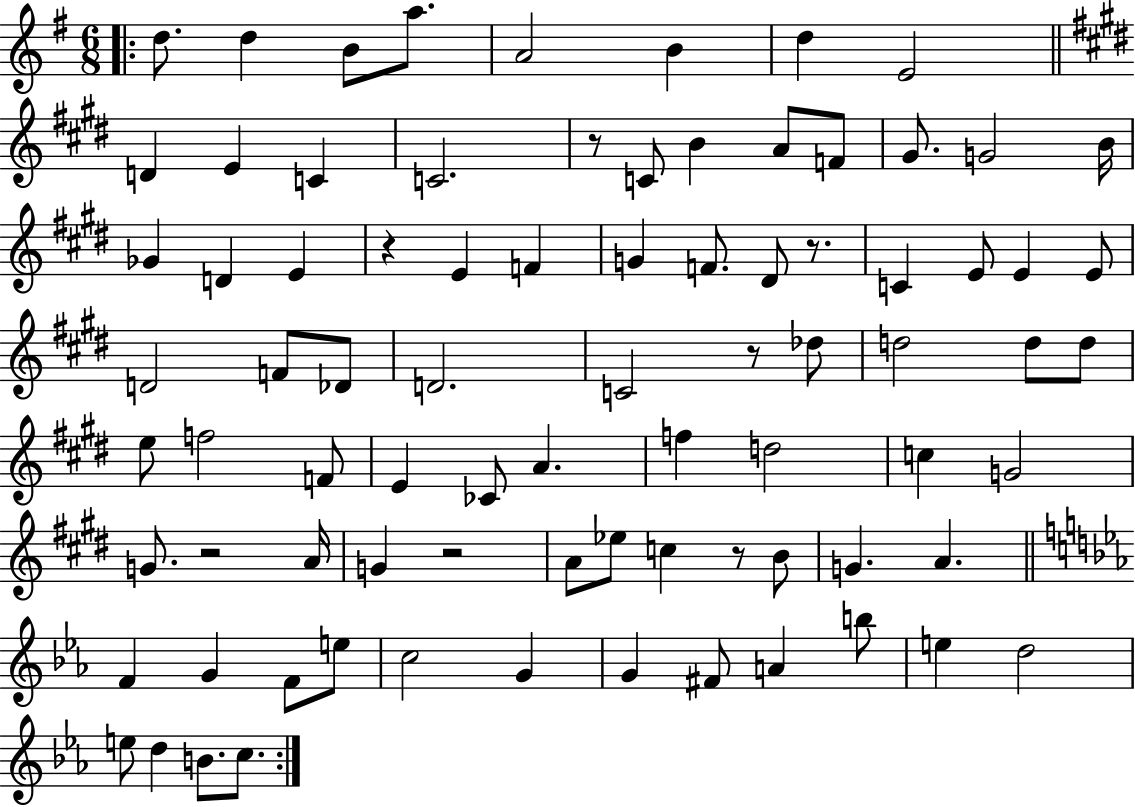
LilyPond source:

{
  \clef treble
  \numericTimeSignature
  \time 6/8
  \key g \major
  \repeat volta 2 { \bar ".|:" d''8. d''4 b'8 a''8. | a'2 b'4 | d''4 e'2 | \bar "||" \break \key e \major d'4 e'4 c'4 | c'2. | r8 c'8 b'4 a'8 f'8 | gis'8. g'2 b'16 | \break ges'4 d'4 e'4 | r4 e'4 f'4 | g'4 f'8. dis'8 r8. | c'4 e'8 e'4 e'8 | \break d'2 f'8 des'8 | d'2. | c'2 r8 des''8 | d''2 d''8 d''8 | \break e''8 f''2 f'8 | e'4 ces'8 a'4. | f''4 d''2 | c''4 g'2 | \break g'8. r2 a'16 | g'4 r2 | a'8 ees''8 c''4 r8 b'8 | g'4. a'4. | \break \bar "||" \break \key ees \major f'4 g'4 f'8 e''8 | c''2 g'4 | g'4 fis'8 a'4 b''8 | e''4 d''2 | \break e''8 d''4 b'8. c''8. | }
}